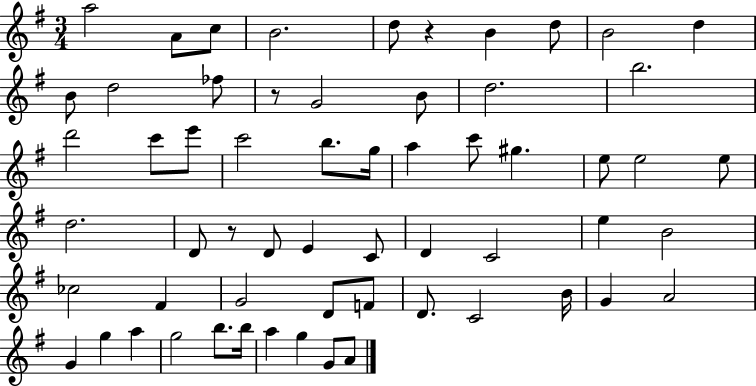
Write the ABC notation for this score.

X:1
T:
M:3/4
L:1/8
K:G
a4 A c | B6 | d z2 B2 d | B4 d2 |
B d4 _f | z G4 B | d6 | b6 |
d'4 c' e' | c'4 b3/2 g/2 | a2 c' ^g3 | e e4 e |
d6 | D z D E2 C | D2 C4 | e2 B4 |
_c4 F2 | G4 D =F | D3/2 C4 B/2 | G2 A4 |
G2 g2 a2 | g4 b3/2 b/2 | a2 g2 G A |]